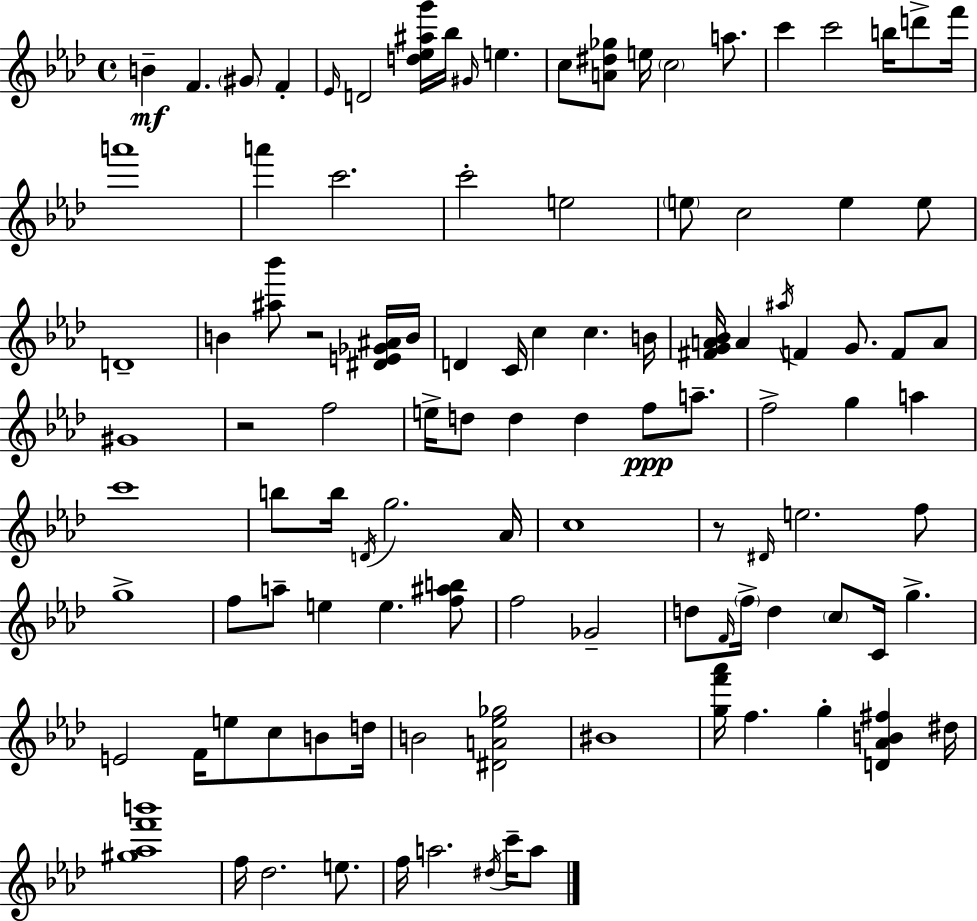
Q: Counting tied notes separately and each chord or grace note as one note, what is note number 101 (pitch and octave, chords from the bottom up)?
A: F5